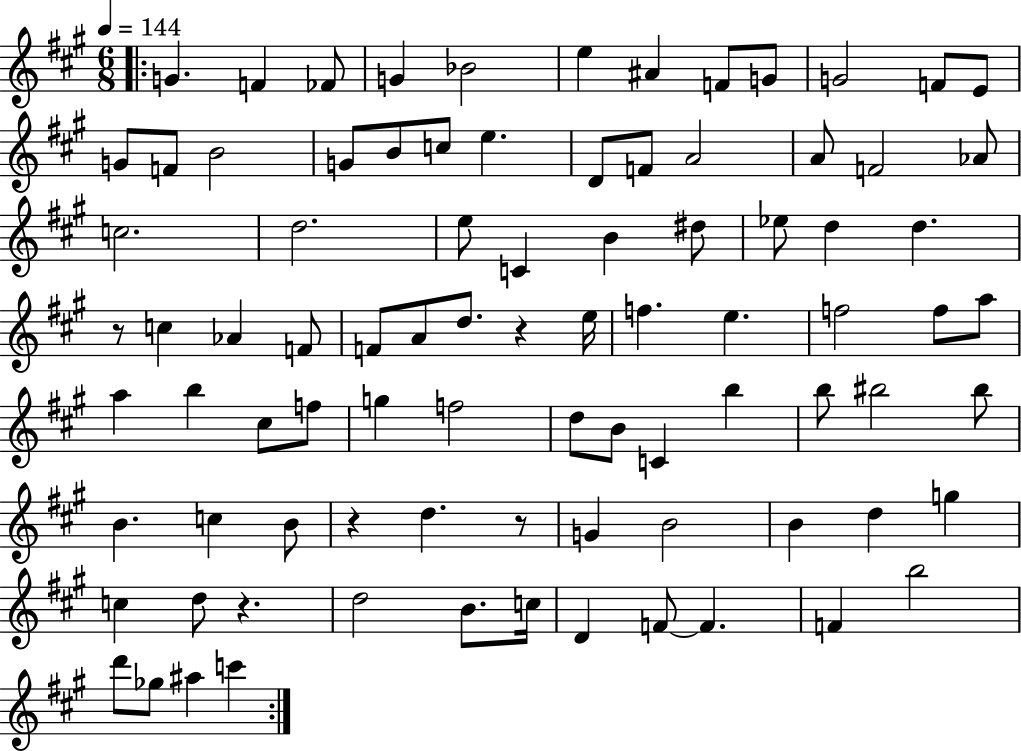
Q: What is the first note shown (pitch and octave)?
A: G4